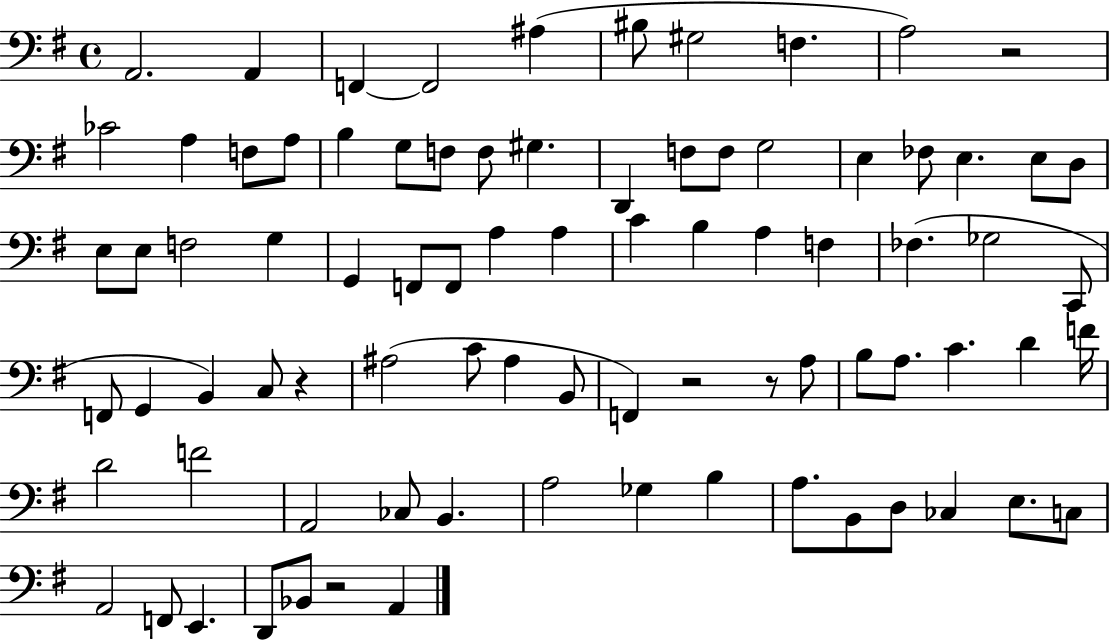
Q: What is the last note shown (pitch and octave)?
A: A2